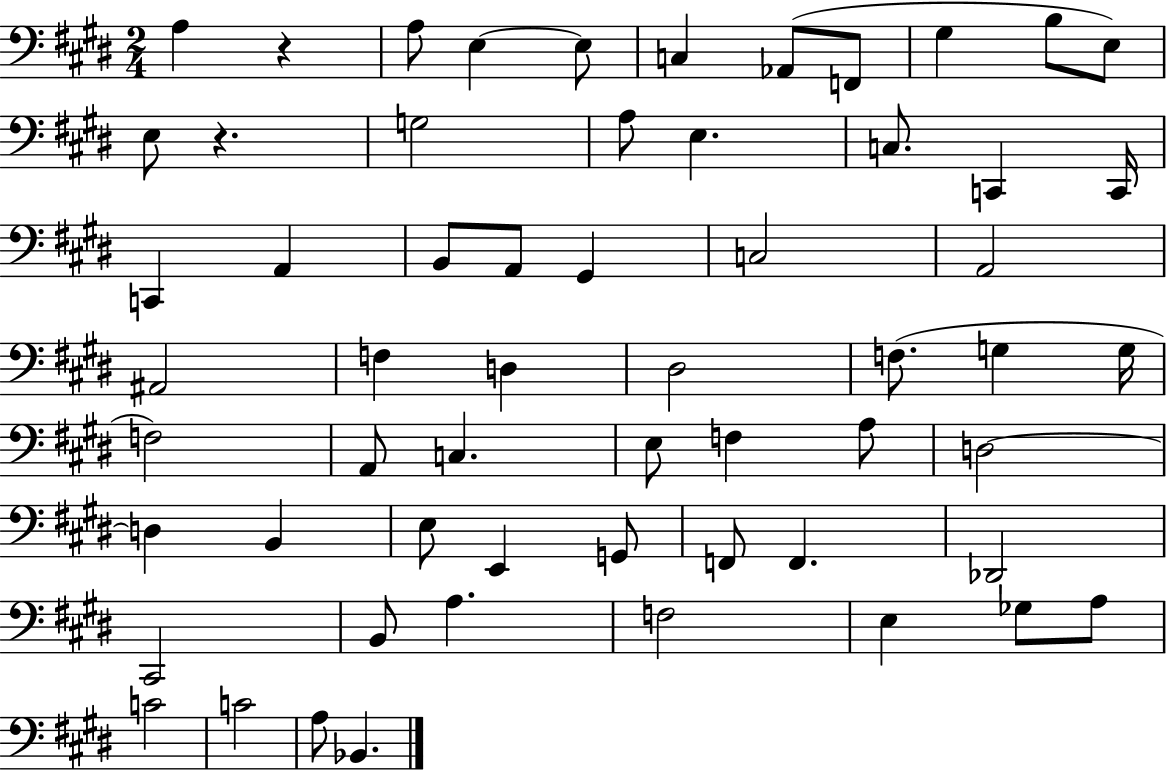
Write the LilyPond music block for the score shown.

{
  \clef bass
  \numericTimeSignature
  \time 2/4
  \key e \major
  a4 r4 | a8 e4~ e8 | c4 aes,8( f,8 | gis4 b8 e8) | \break e8 r4. | g2 | a8 e4. | c8. c,4 c,16 | \break c,4 a,4 | b,8 a,8 gis,4 | c2 | a,2 | \break ais,2 | f4 d4 | dis2 | f8.( g4 g16 | \break f2) | a,8 c4. | e8 f4 a8 | d2~ | \break d4 b,4 | e8 e,4 g,8 | f,8 f,4. | des,2 | \break cis,2 | b,8 a4. | f2 | e4 ges8 a8 | \break c'2 | c'2 | a8 bes,4. | \bar "|."
}